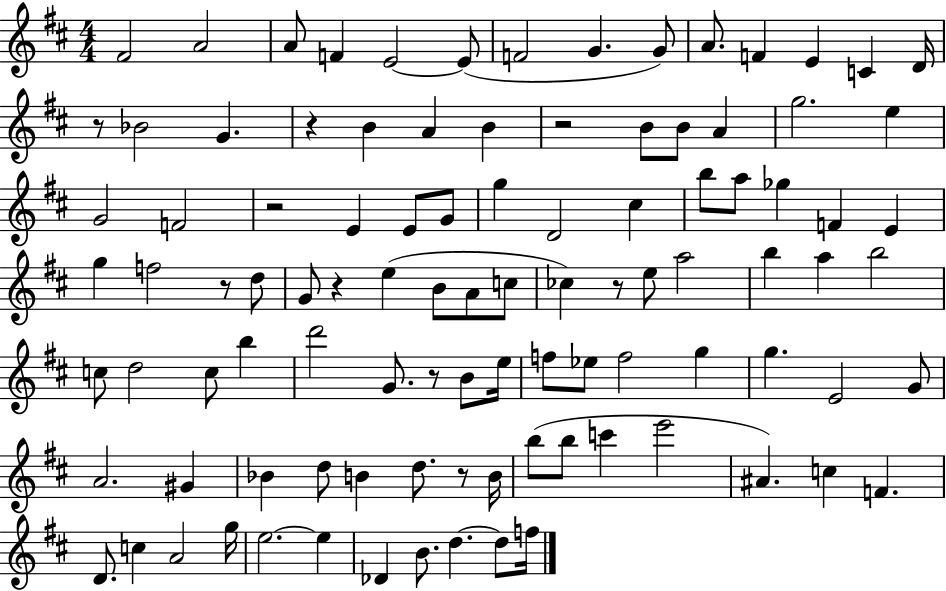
X:1
T:
M:4/4
L:1/8
K:D
F4 A4 | A =F2 E4- (E | =F4 G3 G) | A3/2 =F2 E2 =C2 D/2 |
z _B4 G3 | z2 B2 A2 B2 | z4 B B A2 | g6 e2 |
G4 =F4 | z4 E2 E G | g2 D4 c2 | b a _g2 =F2 E2 |
g2 =f4 z d | G z2 (e2 B A =c | _c2) z e a4 | b2 a2 b4 |
=c d4 =c b2 | d'4 G3/2 z B e/2 | =f _e =f4 g2 | g3 E4 G |
A6 ^G2 | _B2 d =B2 d3/2 z =B/2 | (b b =c'2 e'4 | ^A3) =c2 =F3 |
D3/2 =c2 A4 g/2 | e6- e2 | _D2 B3/2 =d3- =d =f/2 |]